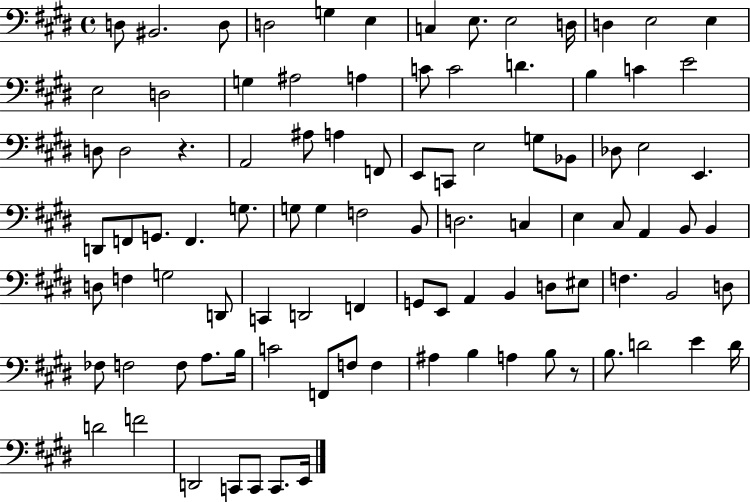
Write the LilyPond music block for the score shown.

{
  \clef bass
  \time 4/4
  \defaultTimeSignature
  \key e \major
  d8 bis,2. d8 | d2 g4 e4 | c4 e8. e2 d16 | d4 e2 e4 | \break e2 d2 | g4 ais2 a4 | c'8 c'2 d'4. | b4 c'4 e'2 | \break d8 d2 r4. | a,2 ais8 a4 f,8 | e,8 c,8 e2 g8 bes,8 | des8 e2 e,4. | \break d,8 f,8 g,8. f,4. g8. | g8 g4 f2 b,8 | d2. c4 | e4 cis8 a,4 b,8 b,4 | \break d8 f4 g2 d,8 | c,4 d,2 f,4 | g,8 e,8 a,4 b,4 d8 eis8 | f4. b,2 d8 | \break fes8 f2 f8 a8. b16 | c'2 f,8 f8 f4 | ais4 b4 a4 b8 r8 | b8. d'2 e'4 d'16 | \break d'2 f'2 | d,2 c,8 c,8 c,8. e,16 | \bar "|."
}